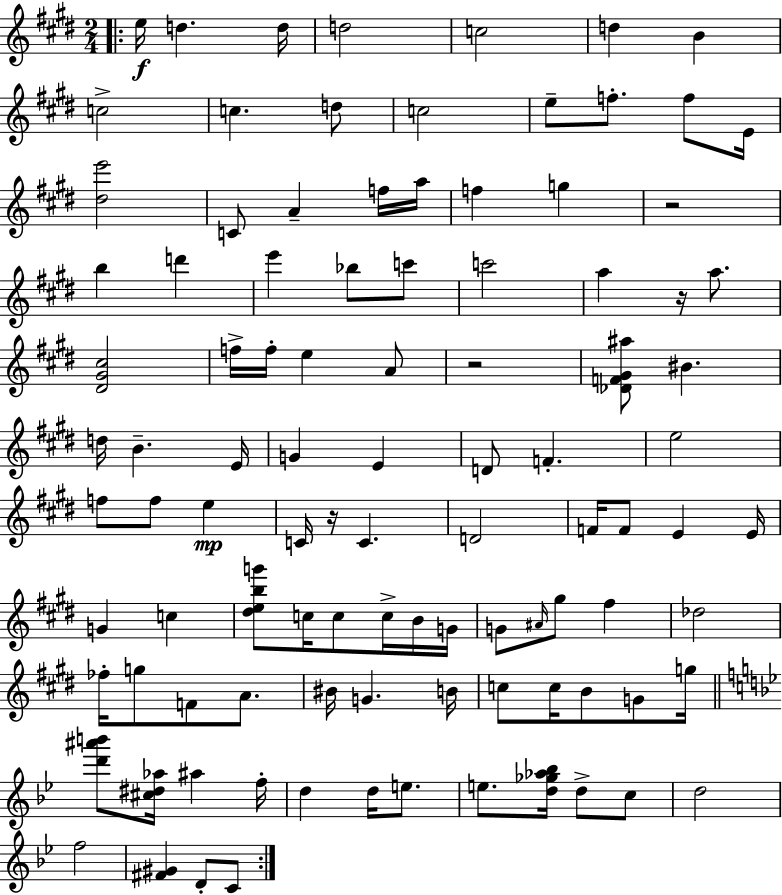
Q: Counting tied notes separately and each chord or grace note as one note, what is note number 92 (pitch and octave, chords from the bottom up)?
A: D5